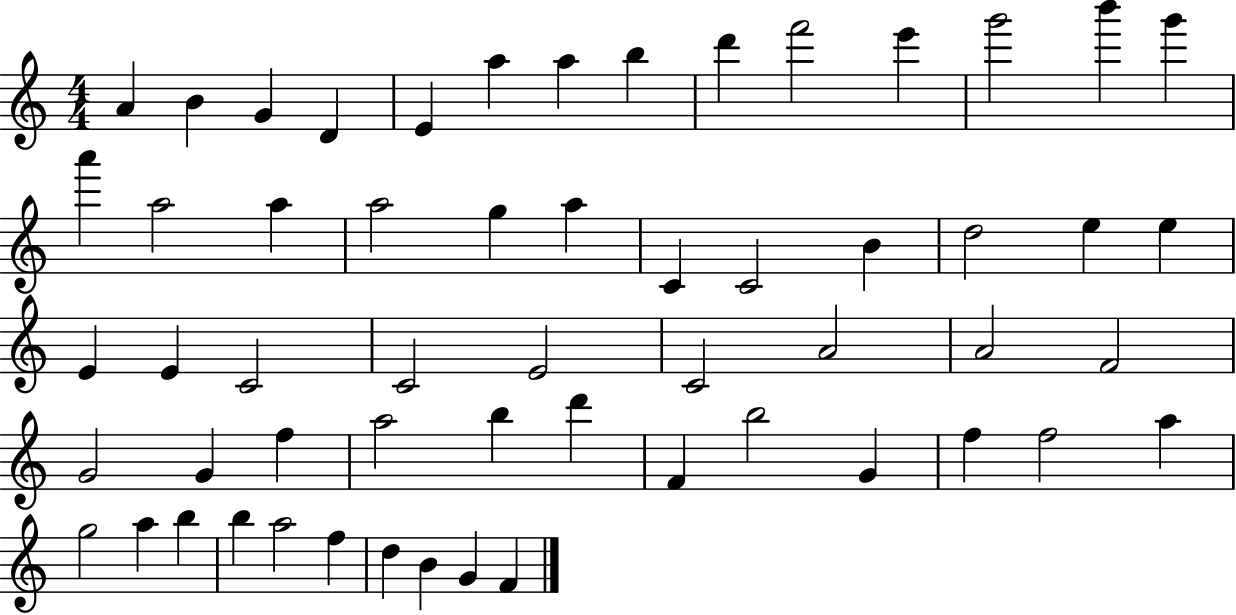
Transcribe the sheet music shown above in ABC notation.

X:1
T:
M:4/4
L:1/8
K:C
A2 B2 G2 D2 | E2 a2 a2 b2 | d'2 f'4 e'2 | g'4 b'2 g'2 |
a'2 a4 a2 | a4 g2 a2 | C2 C4 B2 | d4 e2 e2 |
E2 E2 C4 | C4 E4 | C4 A4 | A4 F4 |
G4 G2 f2 | a4 b2 d'2 | F2 b4 G2 | f2 f4 a2 |
g4 a2 b2 | b2 a4 f2 | d2 B2 G2 F2 |]